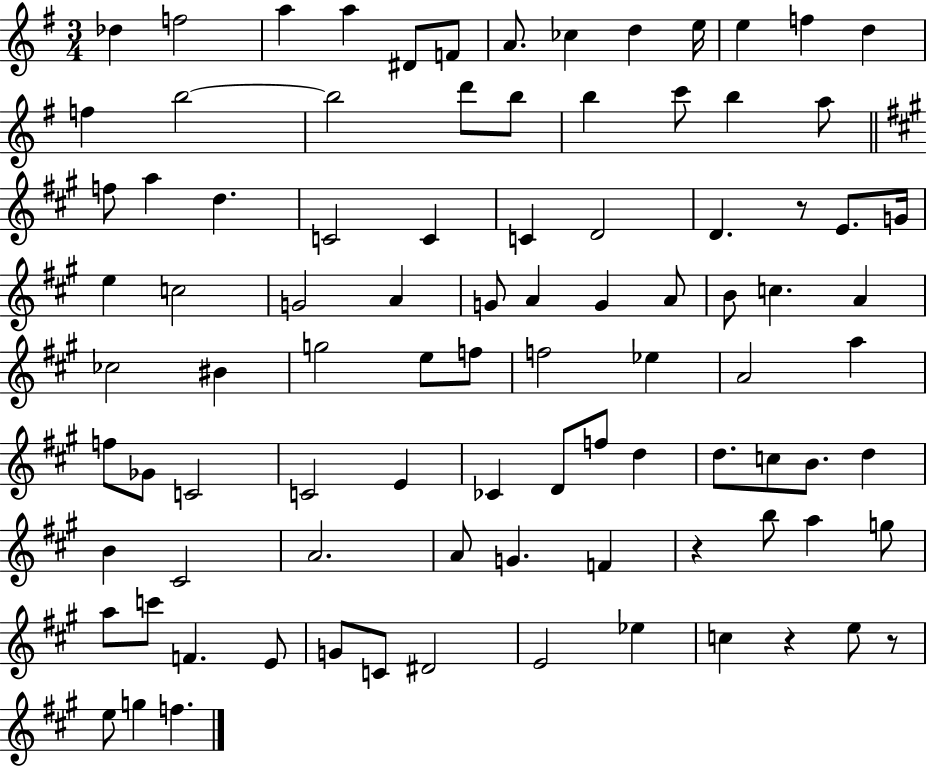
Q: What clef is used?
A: treble